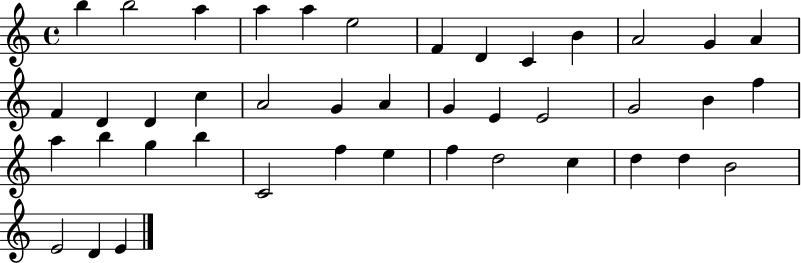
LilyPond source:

{
  \clef treble
  \time 4/4
  \defaultTimeSignature
  \key c \major
  b''4 b''2 a''4 | a''4 a''4 e''2 | f'4 d'4 c'4 b'4 | a'2 g'4 a'4 | \break f'4 d'4 d'4 c''4 | a'2 g'4 a'4 | g'4 e'4 e'2 | g'2 b'4 f''4 | \break a''4 b''4 g''4 b''4 | c'2 f''4 e''4 | f''4 d''2 c''4 | d''4 d''4 b'2 | \break e'2 d'4 e'4 | \bar "|."
}